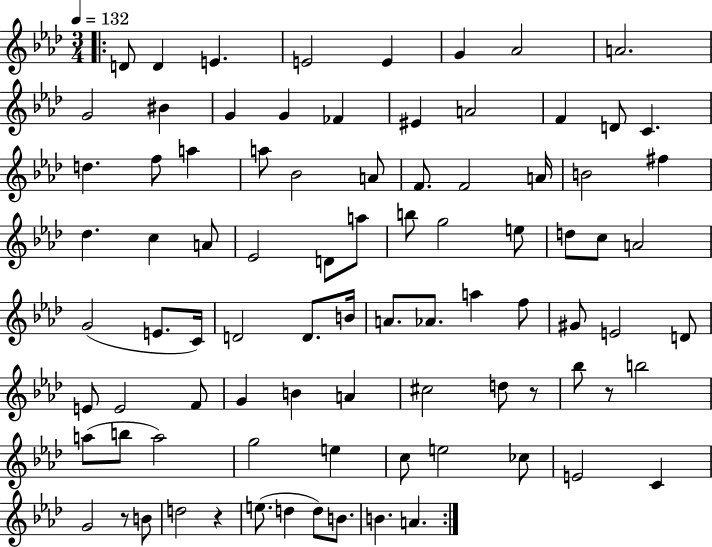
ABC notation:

X:1
T:
M:3/4
L:1/8
Q:1/4=132
K:Ab
|: =D =D2 =E3 | =E4 =E2 | G2 A4 | =A6 |
G4 ^B2 | G2 G2 _F2 | ^E2 =A4 | F2 =D C3 |
=d3 f =a2 | =a B4 =A | F3/2 F4 =A/2 | =B4 ^f2 |
d3 c2 =A | E4 =D =a | =b g4 =e | =d c =A4 |
(G4 =E3/2 C/2) | =D4 =D3/2 =B/2 | =A3/2 _A3/2 =a2 f | ^G =E4 =D |
=E =E4 F | G2 =B2 =A2 | ^c4 =d z | b z =b4 |
(=a =b =a4) | g4 =e2 | c =e4 _c | =E4 C2 |
G4 z =B | =d4 z2 | (=e3/2 =d2 =d) =B3/2 | =B3 =A3 :|